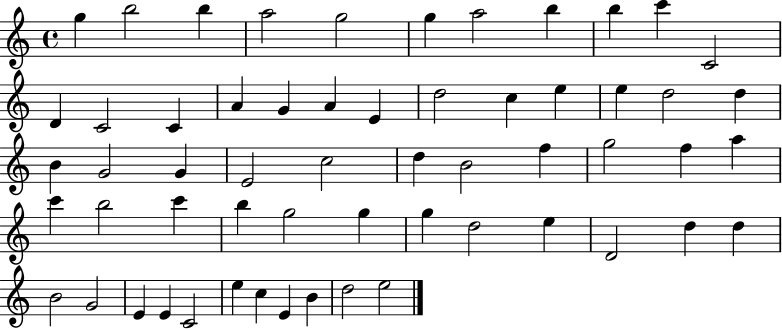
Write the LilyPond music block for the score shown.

{
  \clef treble
  \time 4/4
  \defaultTimeSignature
  \key c \major
  g''4 b''2 b''4 | a''2 g''2 | g''4 a''2 b''4 | b''4 c'''4 c'2 | \break d'4 c'2 c'4 | a'4 g'4 a'4 e'4 | d''2 c''4 e''4 | e''4 d''2 d''4 | \break b'4 g'2 g'4 | e'2 c''2 | d''4 b'2 f''4 | g''2 f''4 a''4 | \break c'''4 b''2 c'''4 | b''4 g''2 g''4 | g''4 d''2 e''4 | d'2 d''4 d''4 | \break b'2 g'2 | e'4 e'4 c'2 | e''4 c''4 e'4 b'4 | d''2 e''2 | \break \bar "|."
}